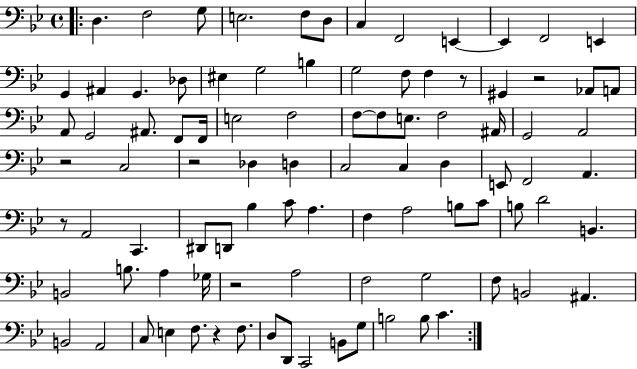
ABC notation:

X:1
T:
M:C
L:1/8
K:Bb clef=bass
|: D,3 F,4 G, | =E,6 F, D, | C,2 F,,4 =E,,2- | =E,,2 F,,4 =E,,2 |
G,,2 ^A,,2 G,,3 _D, | ^E,2 G,4 =B,2 | G,4 F, F,2 z | ^G,,2 z4 _A,, =A,, |
A,, G,,4 ^A,,3/2 F,, F,,/2 | =E,4 F,4 | F,- F, =E,3/2 F,4 ^A,,/2 | G,,4 A,,4 |
z4 C,4 | z4 _D,2 =D,2 | C,4 C,2 D,2 | =E,, F,,4 A,,3 |
z A,,4 C,,3 | ^D,, =D,, B,2 C A,3 | F,2 A,4 =B, C | =B, D4 =B,,3 |
=B,,4 =B,3/2 A,2 _G,/2 | z4 A,4 | F,4 G,4 | F, =B,,4 ^A,,3 |
=B,,4 A,,4 | C, =E,2 F,3/2 z2 F,3/2 | D, D,, C,,4 =B,, G, | =B,4 =B, C3 :|